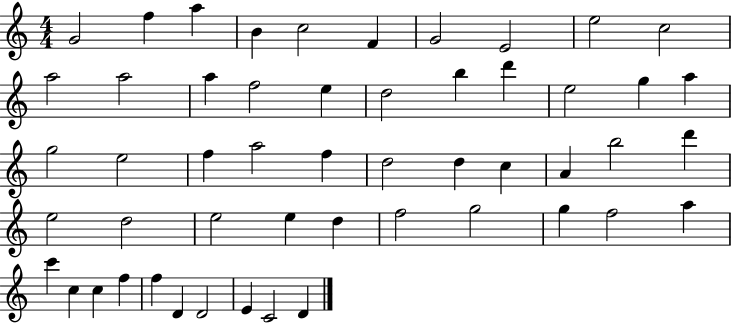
{
  \clef treble
  \numericTimeSignature
  \time 4/4
  \key c \major
  g'2 f''4 a''4 | b'4 c''2 f'4 | g'2 e'2 | e''2 c''2 | \break a''2 a''2 | a''4 f''2 e''4 | d''2 b''4 d'''4 | e''2 g''4 a''4 | \break g''2 e''2 | f''4 a''2 f''4 | d''2 d''4 c''4 | a'4 b''2 d'''4 | \break e''2 d''2 | e''2 e''4 d''4 | f''2 g''2 | g''4 f''2 a''4 | \break c'''4 c''4 c''4 f''4 | f''4 d'4 d'2 | e'4 c'2 d'4 | \bar "|."
}